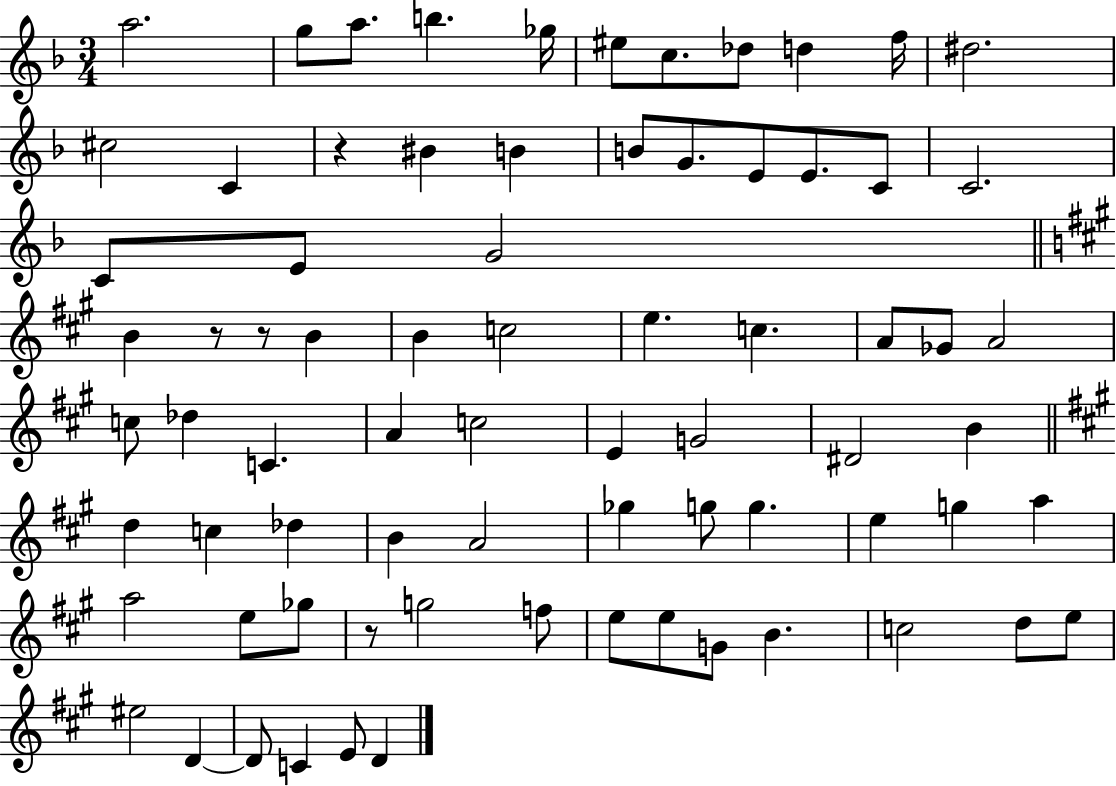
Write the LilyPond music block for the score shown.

{
  \clef treble
  \numericTimeSignature
  \time 3/4
  \key f \major
  a''2. | g''8 a''8. b''4. ges''16 | eis''8 c''8. des''8 d''4 f''16 | dis''2. | \break cis''2 c'4 | r4 bis'4 b'4 | b'8 g'8. e'8 e'8. c'8 | c'2. | \break c'8 e'8 g'2 | \bar "||" \break \key a \major b'4 r8 r8 b'4 | b'4 c''2 | e''4. c''4. | a'8 ges'8 a'2 | \break c''8 des''4 c'4. | a'4 c''2 | e'4 g'2 | dis'2 b'4 | \break \bar "||" \break \key a \major d''4 c''4 des''4 | b'4 a'2 | ges''4 g''8 g''4. | e''4 g''4 a''4 | \break a''2 e''8 ges''8 | r8 g''2 f''8 | e''8 e''8 g'8 b'4. | c''2 d''8 e''8 | \break eis''2 d'4~ | d'8 c'4 e'8 d'4 | \bar "|."
}